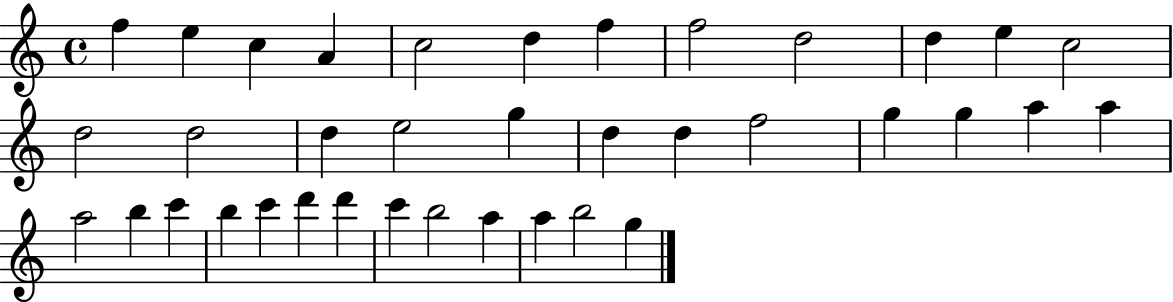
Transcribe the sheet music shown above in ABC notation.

X:1
T:
M:C
L:1/8
K:C
f2 e2 c2 A2 | c4 d2 f2 | f4 d4 | d2 e2 c4 |
d4 d4 | d2 e4 g2 | d2 d2 f4 | g2 g2 a2 a2 |
a4 b2 c'2 | b2 c'2 d'2 d'2 | c'2 b4 a2 | a2 b4 g2 |]